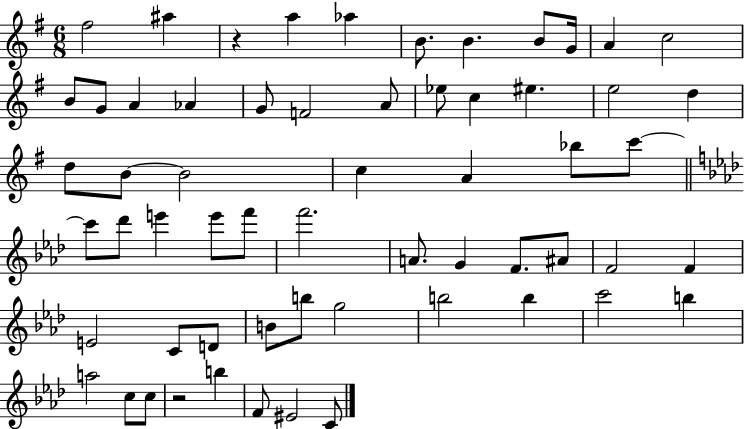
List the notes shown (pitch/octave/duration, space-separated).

F#5/h A#5/q R/q A5/q Ab5/q B4/e. B4/q. B4/e G4/s A4/q C5/h B4/e G4/e A4/q Ab4/q G4/e F4/h A4/e Eb5/e C5/q E#5/q. E5/h D5/q D5/e B4/e B4/h C5/q A4/q Bb5/e C6/e C6/e Db6/e E6/q E6/e F6/e F6/h. A4/e. G4/q F4/e. A#4/e F4/h F4/q E4/h C4/e D4/e B4/e B5/e G5/h B5/h B5/q C6/h B5/q A5/h C5/e C5/e R/h B5/q F4/e E#4/h C4/e